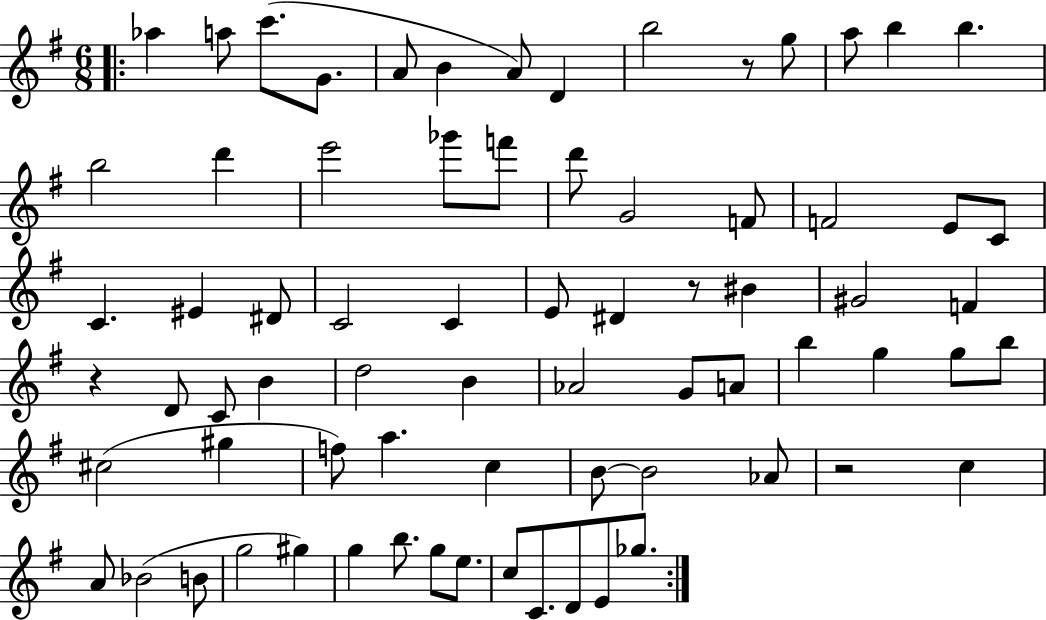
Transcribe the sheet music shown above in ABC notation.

X:1
T:
M:6/8
L:1/8
K:G
|: _a2 =a (c'3/2 G3/2 | A B2 A) D2 | b4 z g | a b2 b3 |
b4 d'2 | e'4 _g' =f' | d' G4 =F | =F4 E C |
C3 ^E2 ^D | C4 C2 | E ^D2 z ^B2 | ^G4 =F2 |
z2 D C B2 | d4 B2 | _A4 G =A | b2 g2 g b |
(^c4 ^g2 | =f) a3 c2 | B- B4 _A | z4 c2 |
A (_B4 =B | g4 ^g2) | g2 b3/2 g e3/2 | c C3/2 D E _g3/2 :|